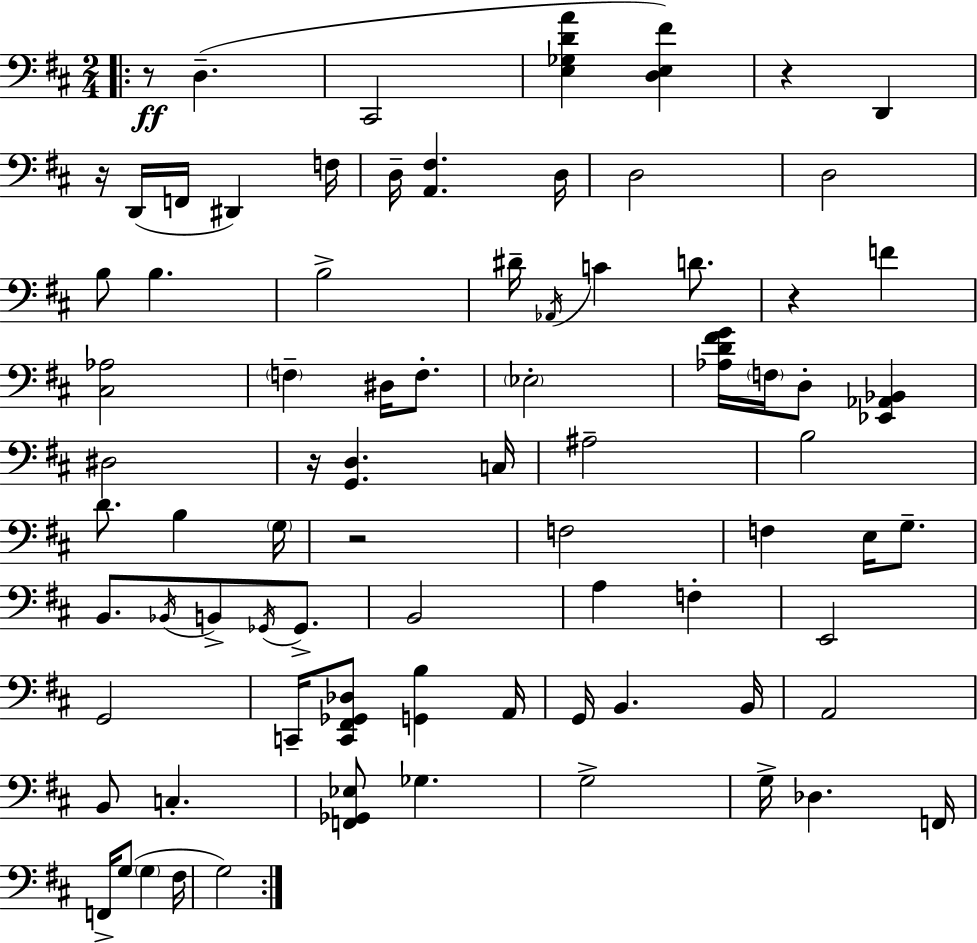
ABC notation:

X:1
T:
M:2/4
L:1/8
K:D clef=bass
|: !ff!z (!tenuto!D,3 | C,,4 | [E,_G,DA]2 [D,E,F]2) | z2 D,,2 |
z/2 (D,,/2 =F,,/2 ^D,,2) =F,/2 | !tenuto!D,/2 [A,,F,]3 D,/2 | D,4 | D,4 |
B, B,3 | !accent!B,4 | !tenuto!^D/2 {/_A,,/2} =C2 =D3/2 | z2 =F2 |
[C,_A,]4 | !tenuto!=F,2 ^D,/2 .=F,3/2 | ._E,4 | [_A,DFG]/2 =F,/2 .D, [_E,,_A,,_B,,]2 |
^D,4 | z/2 [G,,D,]3 =C,/2 | !tenuto!^A,4 | B,4 |
D3/2 B,2 G,/2 | z4 | =F,4 | =F,2 E,/2 !tenuto!G,3/2 |
B,,3/2 {/_B,,/2} !accent!=B,, {/_G,,/2} !accent!_G,,3/2 | B,,4 | A,2 .=F,2 | E,,4 |
G,,4 | !tenuto!=C,,/2 [=C,,F,,_G,,_D,] [=G,,B,]2 A,,/2 | G,,/2 B,,3 B,,/2 | A,,4 |
B,, .=C,3 | [=F,,_G,,_E,] _G,3 | !accent!G,4 | !accent!G,/2 _D,3 =F,,/2 |
!accent!=F,,/2 (G, G,2 ^F,/2 | G,4) :|